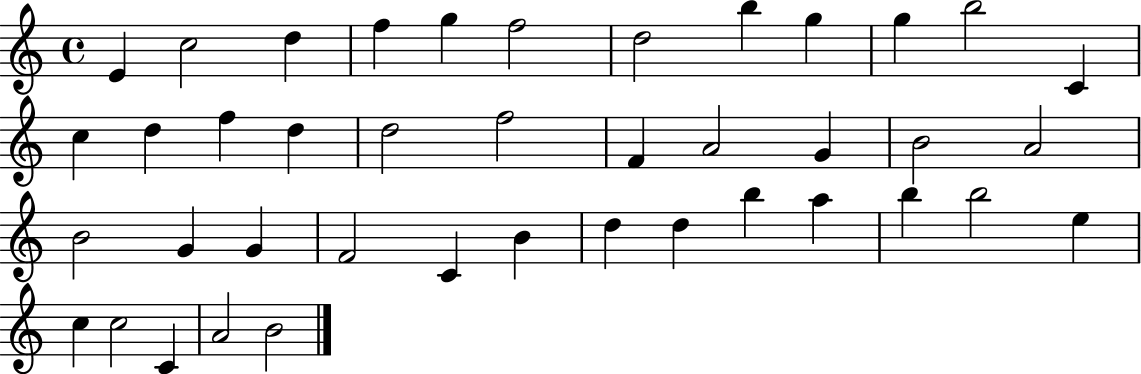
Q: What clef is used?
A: treble